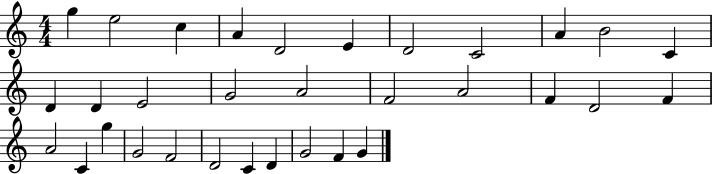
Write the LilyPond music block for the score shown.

{
  \clef treble
  \numericTimeSignature
  \time 4/4
  \key c \major
  g''4 e''2 c''4 | a'4 d'2 e'4 | d'2 c'2 | a'4 b'2 c'4 | \break d'4 d'4 e'2 | g'2 a'2 | f'2 a'2 | f'4 d'2 f'4 | \break a'2 c'4 g''4 | g'2 f'2 | d'2 c'4 d'4 | g'2 f'4 g'4 | \break \bar "|."
}